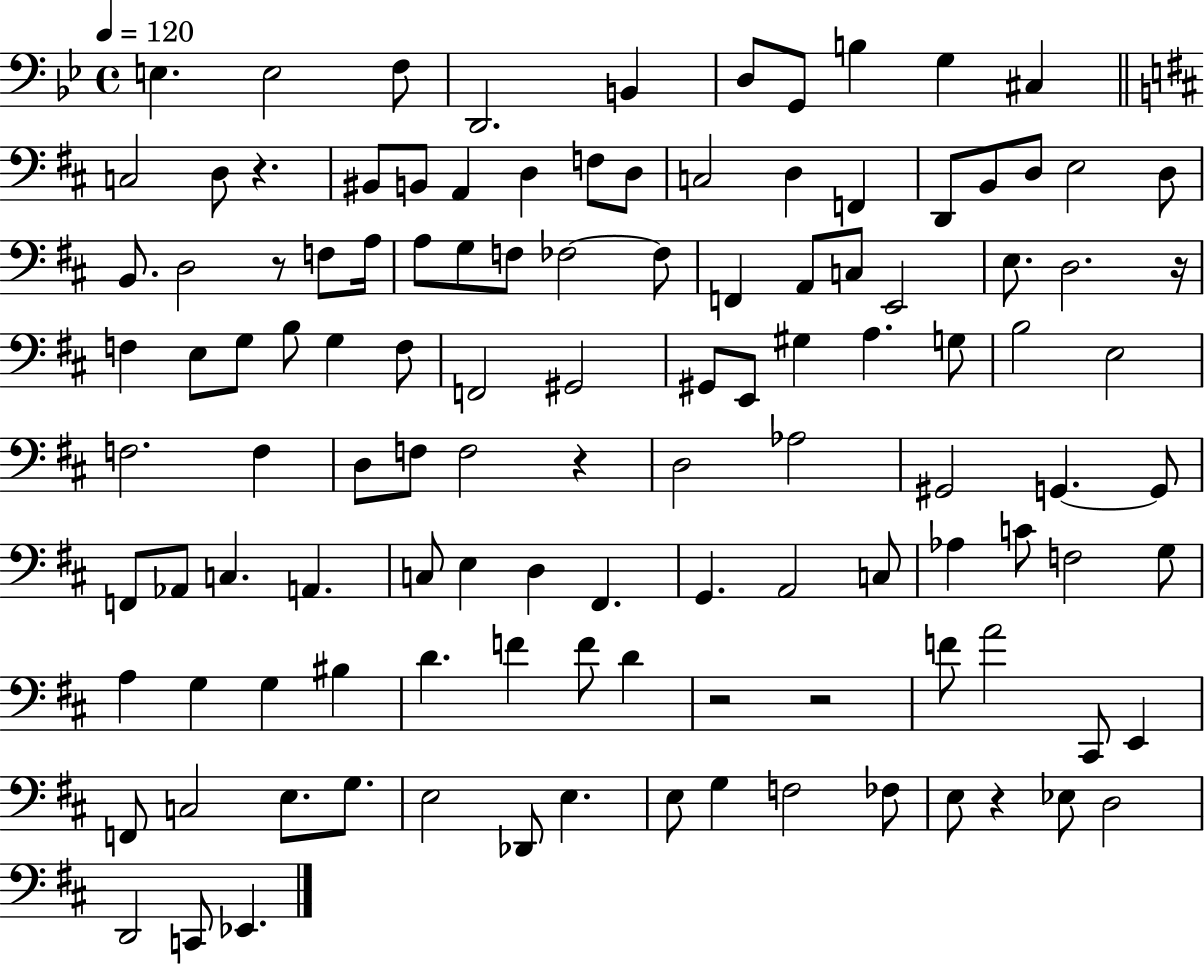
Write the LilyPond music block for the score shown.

{
  \clef bass
  \time 4/4
  \defaultTimeSignature
  \key bes \major
  \tempo 4 = 120
  e4. e2 f8 | d,2. b,4 | d8 g,8 b4 g4 cis4 | \bar "||" \break \key d \major c2 d8 r4. | bis,8 b,8 a,4 d4 f8 d8 | c2 d4 f,4 | d,8 b,8 d8 e2 d8 | \break b,8. d2 r8 f8 a16 | a8 g8 f8 fes2~ fes8 | f,4 a,8 c8 e,2 | e8. d2. r16 | \break f4 e8 g8 b8 g4 f8 | f,2 gis,2 | gis,8 e,8 gis4 a4. g8 | b2 e2 | \break f2. f4 | d8 f8 f2 r4 | d2 aes2 | gis,2 g,4.~ g,8 | \break f,8 aes,8 c4. a,4. | c8 e4 d4 fis,4. | g,4. a,2 c8 | aes4 c'8 f2 g8 | \break a4 g4 g4 bis4 | d'4. f'4 f'8 d'4 | r2 r2 | f'8 a'2 cis,8 e,4 | \break f,8 c2 e8. g8. | e2 des,8 e4. | e8 g4 f2 fes8 | e8 r4 ees8 d2 | \break d,2 c,8 ees,4. | \bar "|."
}